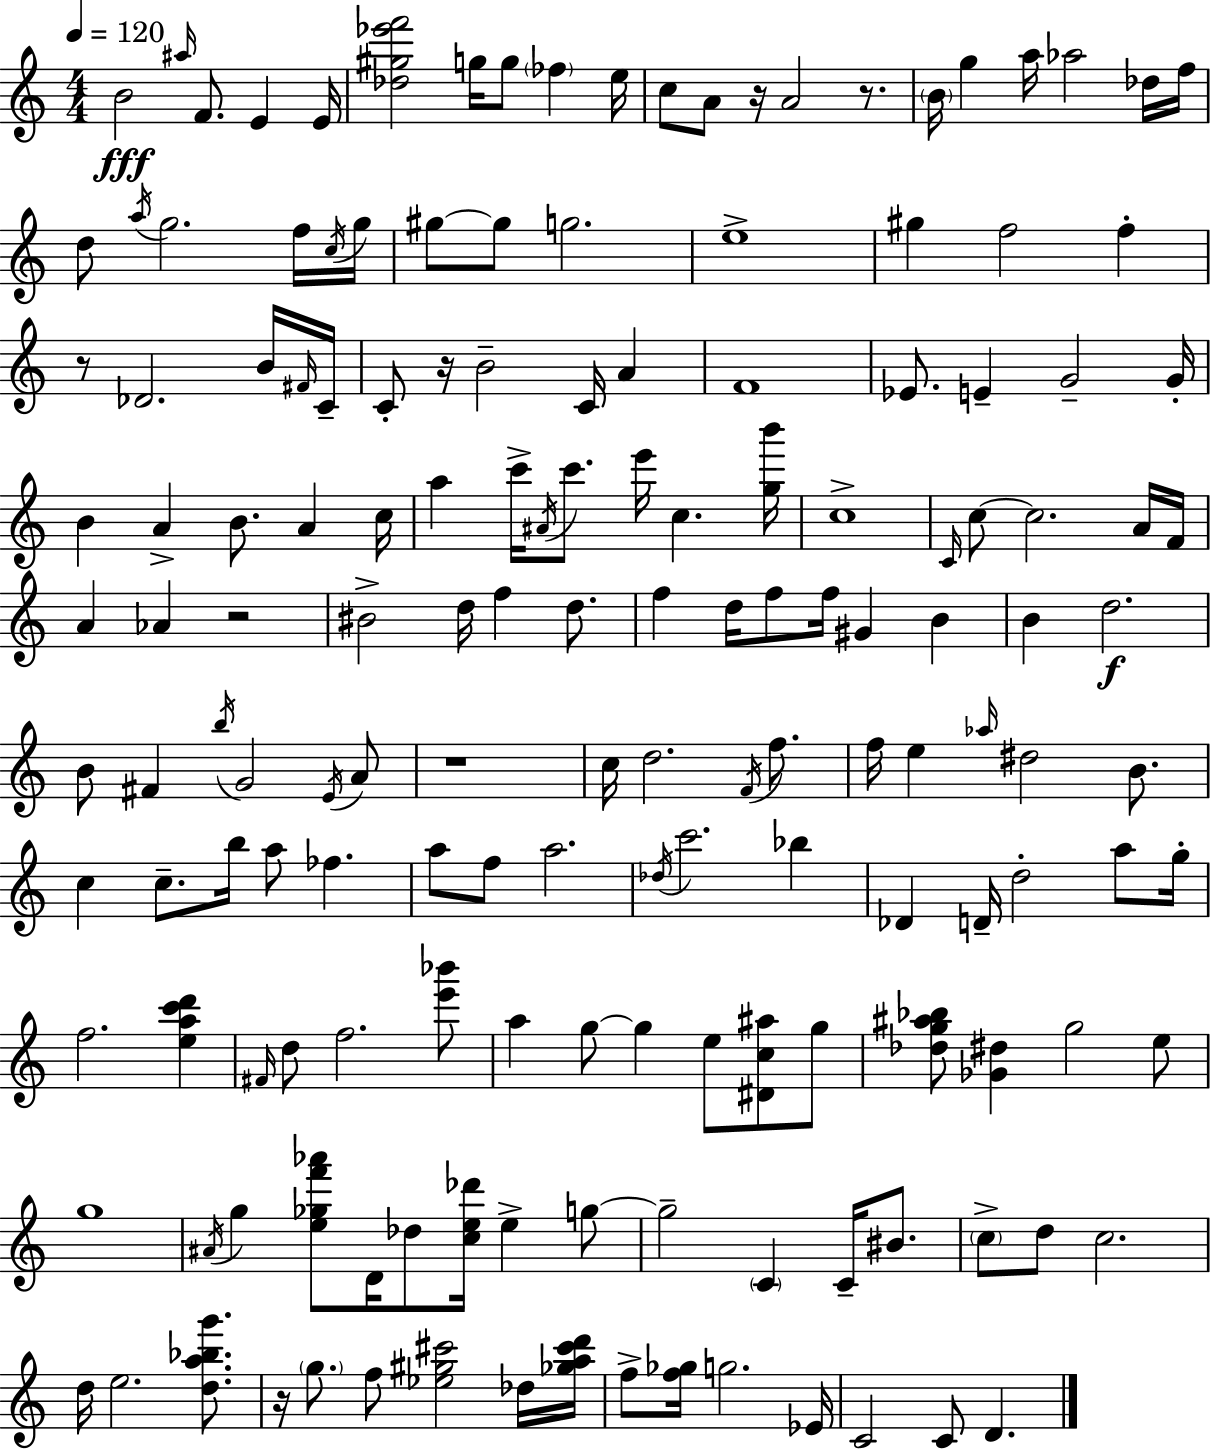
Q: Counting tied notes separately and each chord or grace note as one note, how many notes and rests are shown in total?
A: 162